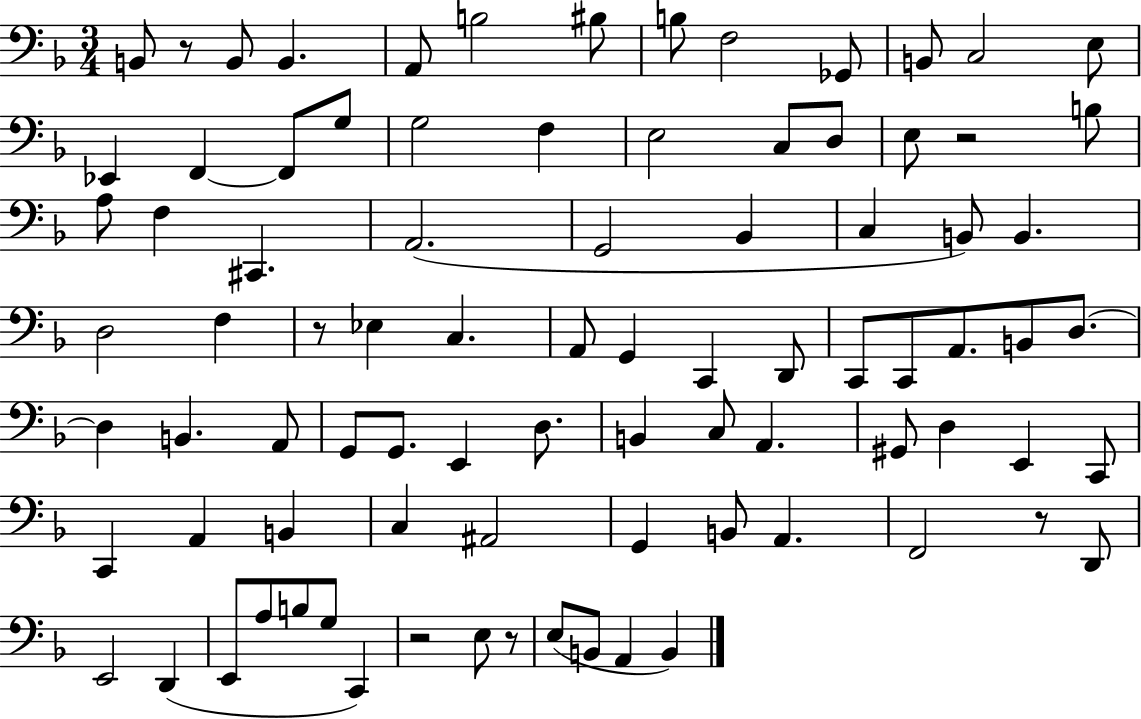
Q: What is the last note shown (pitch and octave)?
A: B2